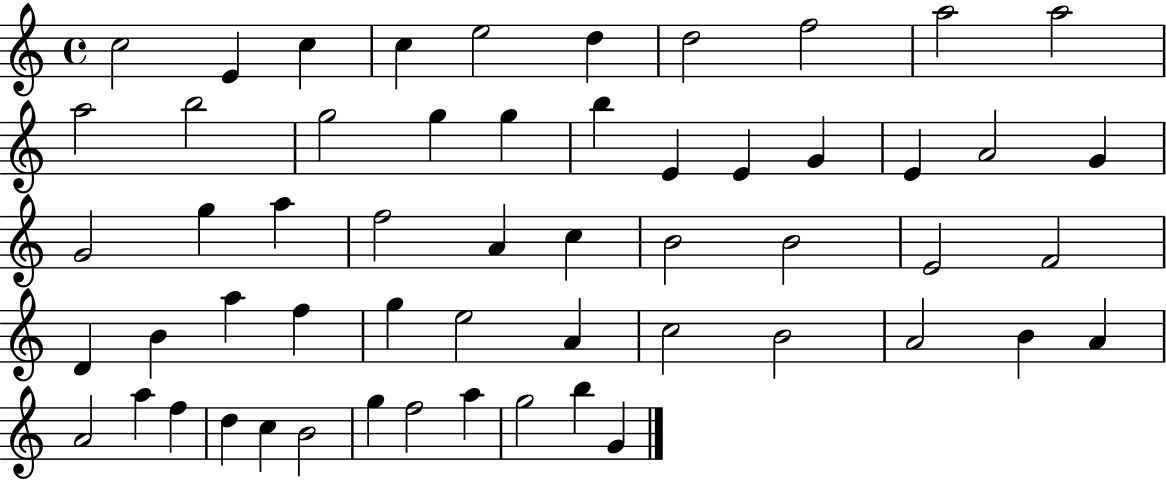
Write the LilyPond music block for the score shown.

{
  \clef treble
  \time 4/4
  \defaultTimeSignature
  \key c \major
  c''2 e'4 c''4 | c''4 e''2 d''4 | d''2 f''2 | a''2 a''2 | \break a''2 b''2 | g''2 g''4 g''4 | b''4 e'4 e'4 g'4 | e'4 a'2 g'4 | \break g'2 g''4 a''4 | f''2 a'4 c''4 | b'2 b'2 | e'2 f'2 | \break d'4 b'4 a''4 f''4 | g''4 e''2 a'4 | c''2 b'2 | a'2 b'4 a'4 | \break a'2 a''4 f''4 | d''4 c''4 b'2 | g''4 f''2 a''4 | g''2 b''4 g'4 | \break \bar "|."
}